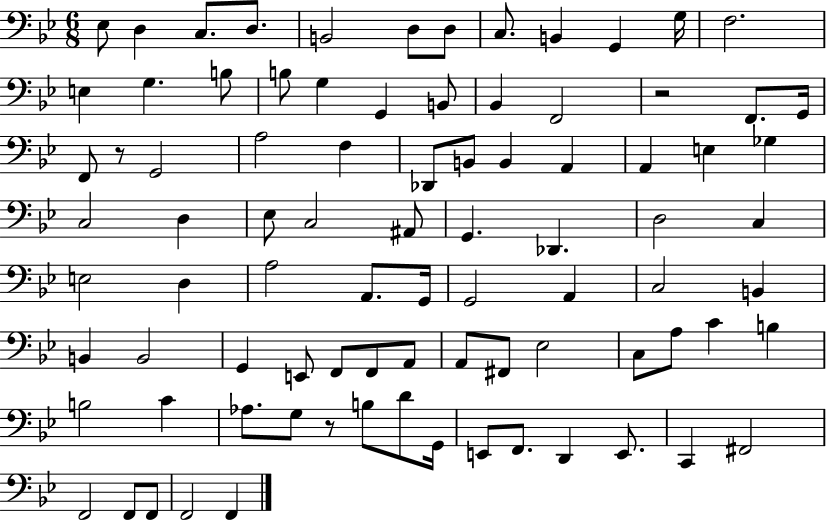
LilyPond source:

{
  \clef bass
  \numericTimeSignature
  \time 6/8
  \key bes \major
  ees8 d4 c8. d8. | b,2 d8 d8 | c8. b,4 g,4 g16 | f2. | \break e4 g4. b8 | b8 g4 g,4 b,8 | bes,4 f,2 | r2 f,8. g,16 | \break f,8 r8 g,2 | a2 f4 | des,8 b,8 b,4 a,4 | a,4 e4 ges4 | \break c2 d4 | ees8 c2 ais,8 | g,4. des,4. | d2 c4 | \break e2 d4 | a2 a,8. g,16 | g,2 a,4 | c2 b,4 | \break b,4 b,2 | g,4 e,8 f,8 f,8 a,8 | a,8 fis,8 ees2 | c8 a8 c'4 b4 | \break b2 c'4 | aes8. g8 r8 b8 d'8 g,16 | e,8 f,8. d,4 e,8. | c,4 fis,2 | \break f,2 f,8 f,8 | f,2 f,4 | \bar "|."
}